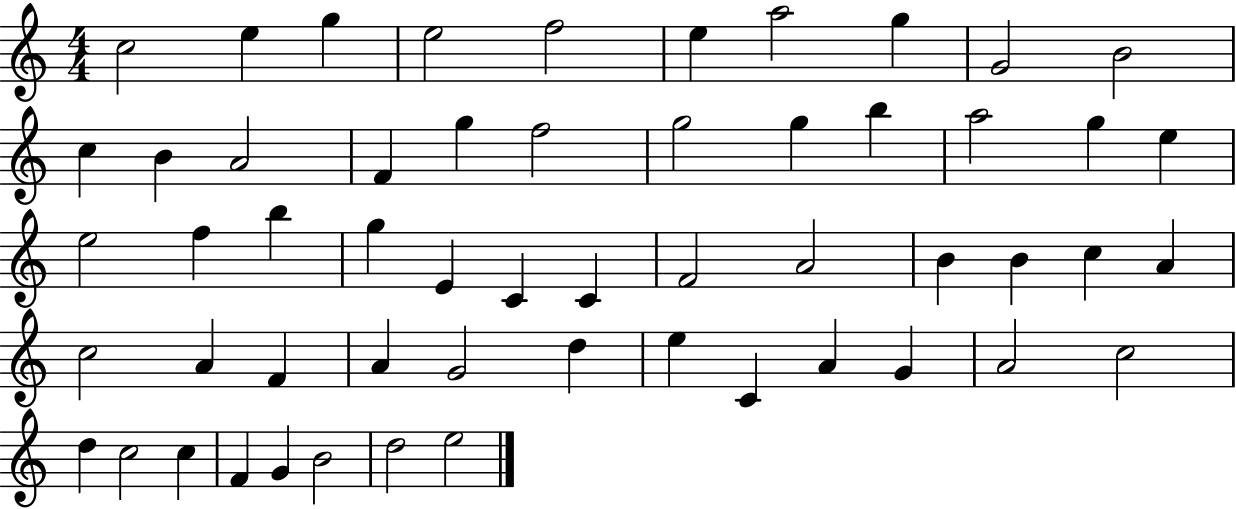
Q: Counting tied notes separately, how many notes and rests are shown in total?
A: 55